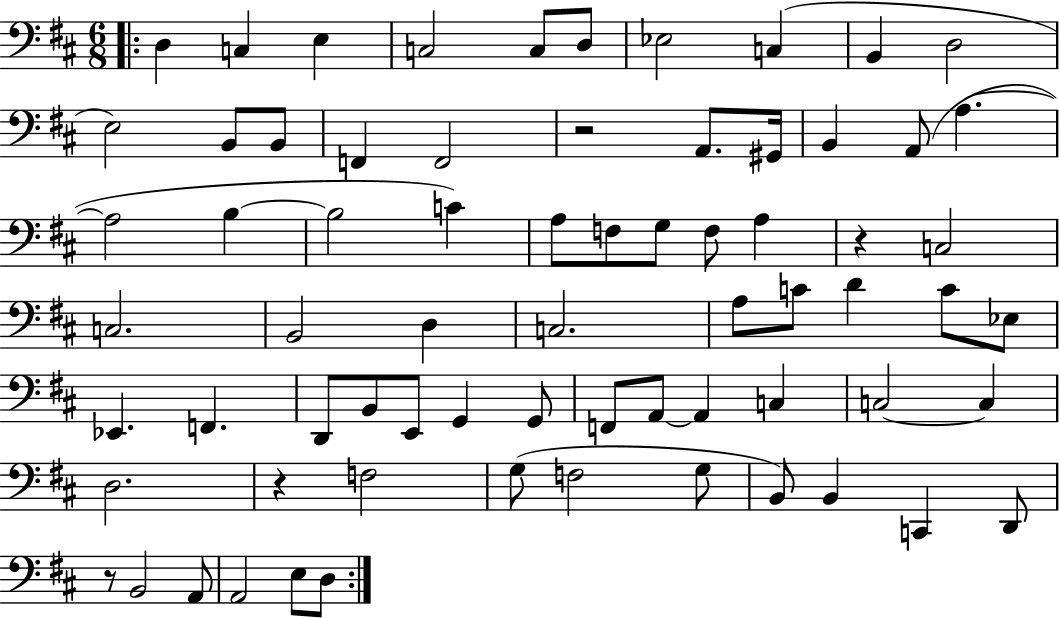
{
  \clef bass
  \numericTimeSignature
  \time 6/8
  \key d \major
  \repeat volta 2 { \bar ".|:" d4 c4 e4 | c2 c8 d8 | ees2 c4( | b,4 d2 | \break e2) b,8 b,8 | f,4 f,2 | r2 a,8. gis,16 | b,4 a,8( a4.~ | \break a2 b4~ | b2 c'4) | a8 f8 g8 f8 a4 | r4 c2 | \break c2. | b,2 d4 | c2. | a8 c'8 d'4 c'8 ees8 | \break ees,4. f,4. | d,8 b,8 e,8 g,4 g,8 | f,8 a,8~ a,4 c4 | c2~ c4 | \break d2. | r4 f2 | g8( f2 g8 | b,8) b,4 c,4 d,8 | \break r8 b,2 a,8 | a,2 e8 d8 | }
}